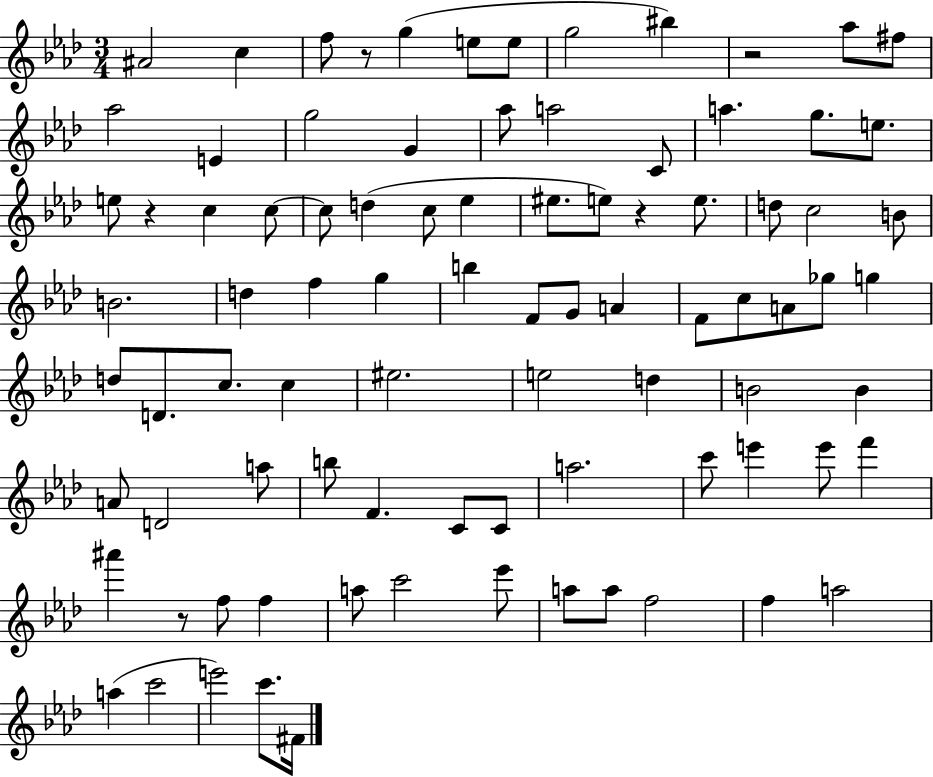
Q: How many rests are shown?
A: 5